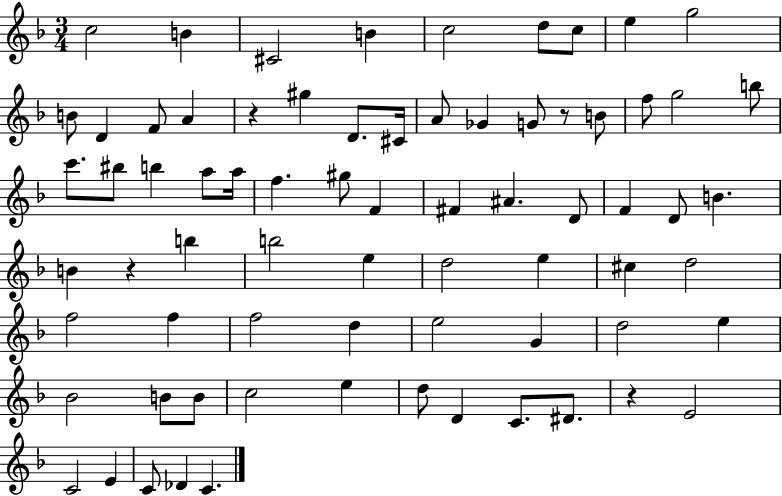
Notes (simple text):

C5/h B4/q C#4/h B4/q C5/h D5/e C5/e E5/q G5/h B4/e D4/q F4/e A4/q R/q G#5/q D4/e. C#4/s A4/e Gb4/q G4/e R/e B4/e F5/e G5/h B5/e C6/e. B#5/e B5/q A5/e A5/s F5/q. G#5/e F4/q F#4/q A#4/q. D4/e F4/q D4/e B4/q. B4/q R/q B5/q B5/h E5/q D5/h E5/q C#5/q D5/h F5/h F5/q F5/h D5/q E5/h G4/q D5/h E5/q Bb4/h B4/e B4/e C5/h E5/q D5/e D4/q C4/e. D#4/e. R/q E4/h C4/h E4/q C4/e Db4/q C4/q.